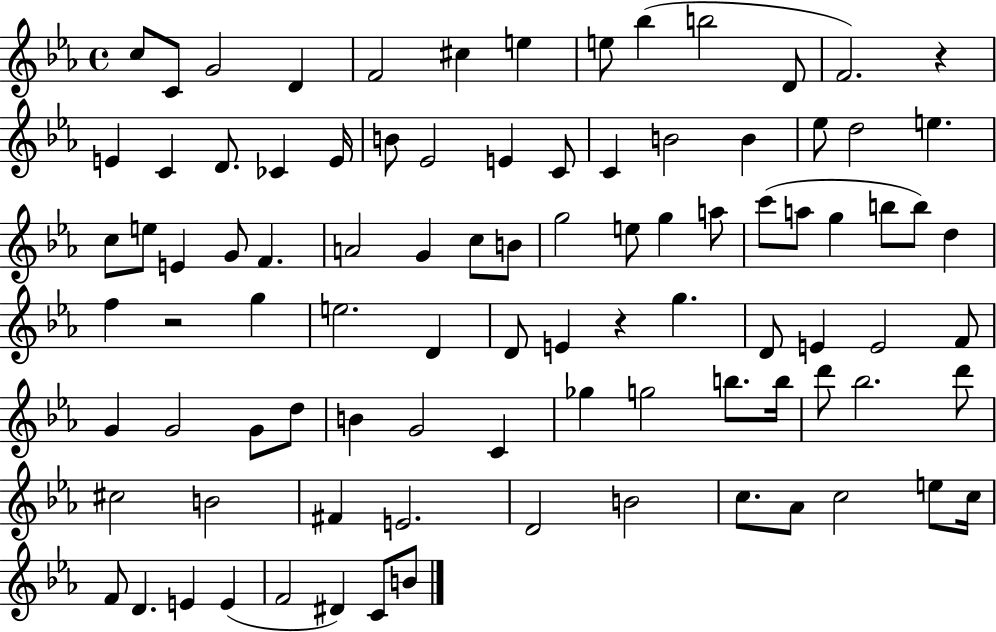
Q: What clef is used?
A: treble